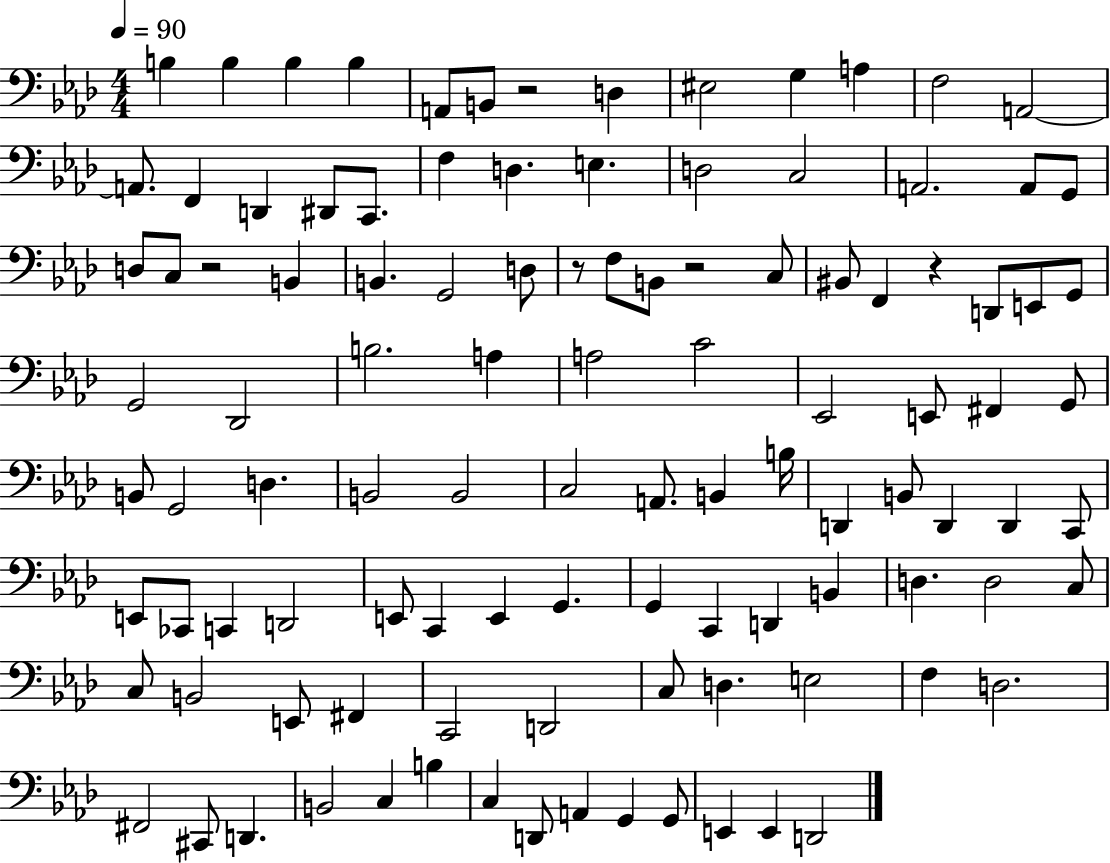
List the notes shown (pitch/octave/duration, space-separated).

B3/q B3/q B3/q B3/q A2/e B2/e R/h D3/q E#3/h G3/q A3/q F3/h A2/h A2/e. F2/q D2/q D#2/e C2/e. F3/q D3/q. E3/q. D3/h C3/h A2/h. A2/e G2/e D3/e C3/e R/h B2/q B2/q. G2/h D3/e R/e F3/e B2/e R/h C3/e B#2/e F2/q R/q D2/e E2/e G2/e G2/h Db2/h B3/h. A3/q A3/h C4/h Eb2/h E2/e F#2/q G2/e B2/e G2/h D3/q. B2/h B2/h C3/h A2/e. B2/q B3/s D2/q B2/e D2/q D2/q C2/e E2/e Cb2/e C2/q D2/h E2/e C2/q E2/q G2/q. G2/q C2/q D2/q B2/q D3/q. D3/h C3/e C3/e B2/h E2/e F#2/q C2/h D2/h C3/e D3/q. E3/h F3/q D3/h. F#2/h C#2/e D2/q. B2/h C3/q B3/q C3/q D2/e A2/q G2/q G2/e E2/q E2/q D2/h